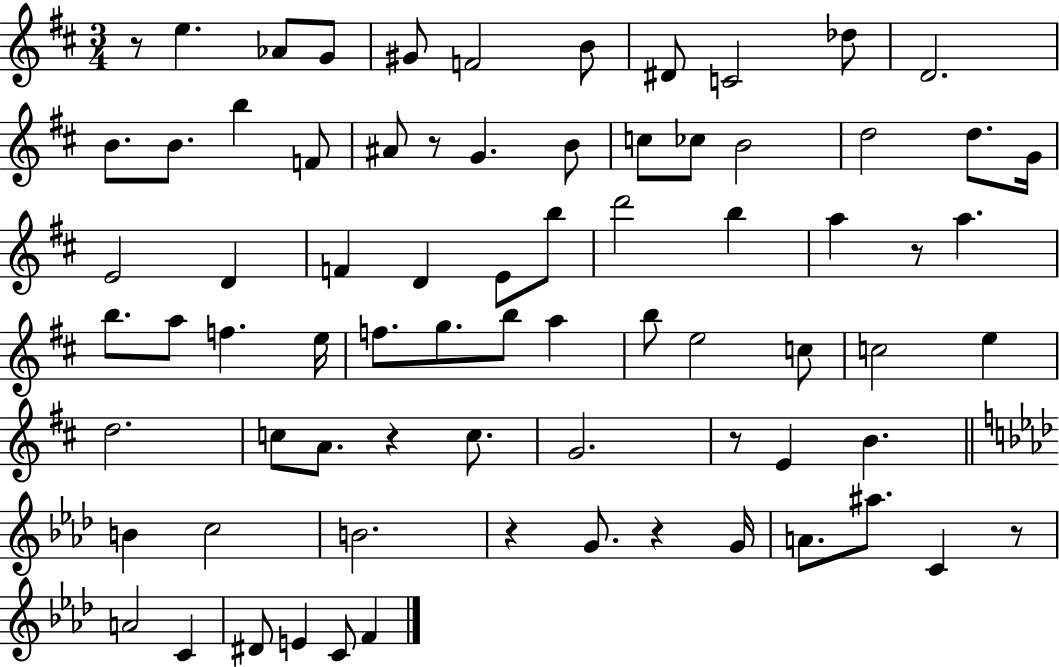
R/e E5/q. Ab4/e G4/e G#4/e F4/h B4/e D#4/e C4/h Db5/e D4/h. B4/e. B4/e. B5/q F4/e A#4/e R/e G4/q. B4/e C5/e Cb5/e B4/h D5/h D5/e. G4/s E4/h D4/q F4/q D4/q E4/e B5/e D6/h B5/q A5/q R/e A5/q. B5/e. A5/e F5/q. E5/s F5/e. G5/e. B5/e A5/q B5/e E5/h C5/e C5/h E5/q D5/h. C5/e A4/e. R/q C5/e. G4/h. R/e E4/q B4/q. B4/q C5/h B4/h. R/q G4/e. R/q G4/s A4/e. A#5/e. C4/q R/e A4/h C4/q D#4/e E4/q C4/e F4/q